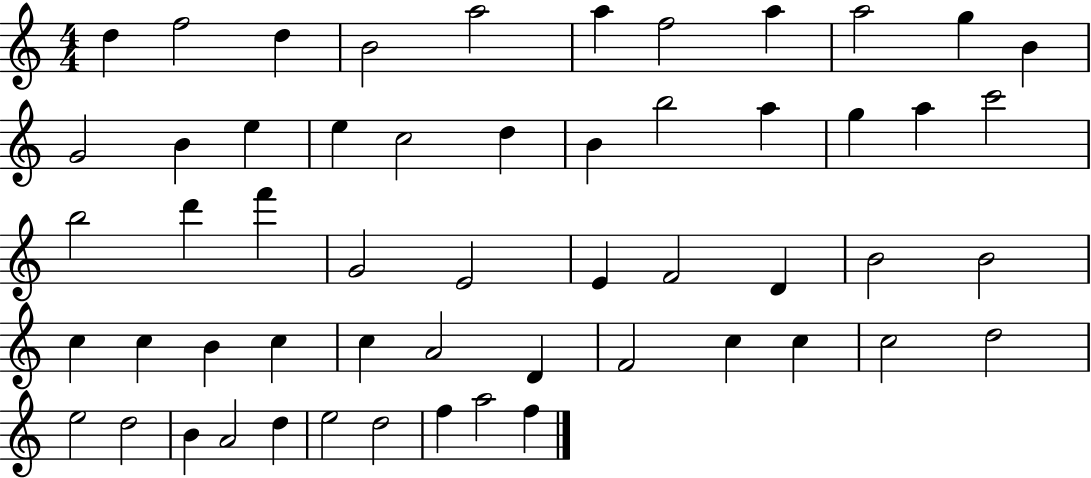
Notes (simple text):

D5/q F5/h D5/q B4/h A5/h A5/q F5/h A5/q A5/h G5/q B4/q G4/h B4/q E5/q E5/q C5/h D5/q B4/q B5/h A5/q G5/q A5/q C6/h B5/h D6/q F6/q G4/h E4/h E4/q F4/h D4/q B4/h B4/h C5/q C5/q B4/q C5/q C5/q A4/h D4/q F4/h C5/q C5/q C5/h D5/h E5/h D5/h B4/q A4/h D5/q E5/h D5/h F5/q A5/h F5/q